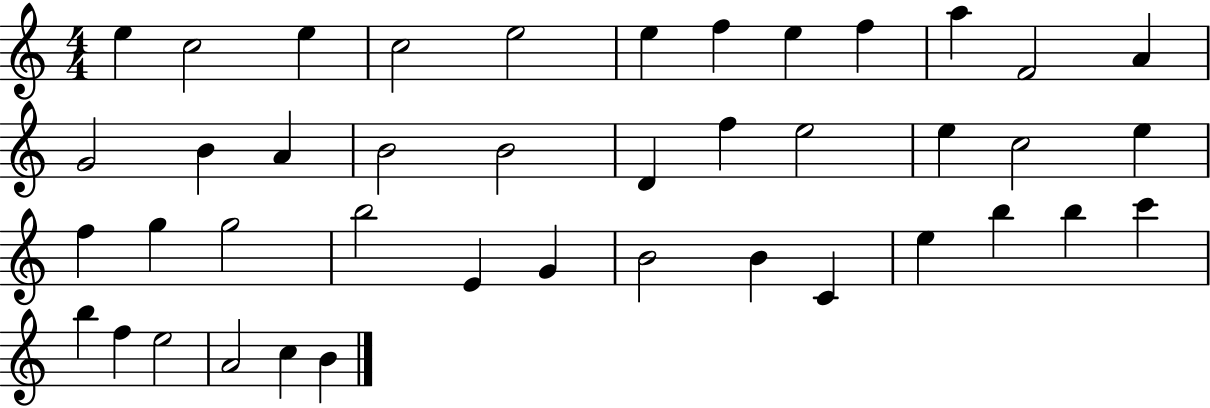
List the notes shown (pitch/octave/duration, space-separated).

E5/q C5/h E5/q C5/h E5/h E5/q F5/q E5/q F5/q A5/q F4/h A4/q G4/h B4/q A4/q B4/h B4/h D4/q F5/q E5/h E5/q C5/h E5/q F5/q G5/q G5/h B5/h E4/q G4/q B4/h B4/q C4/q E5/q B5/q B5/q C6/q B5/q F5/q E5/h A4/h C5/q B4/q